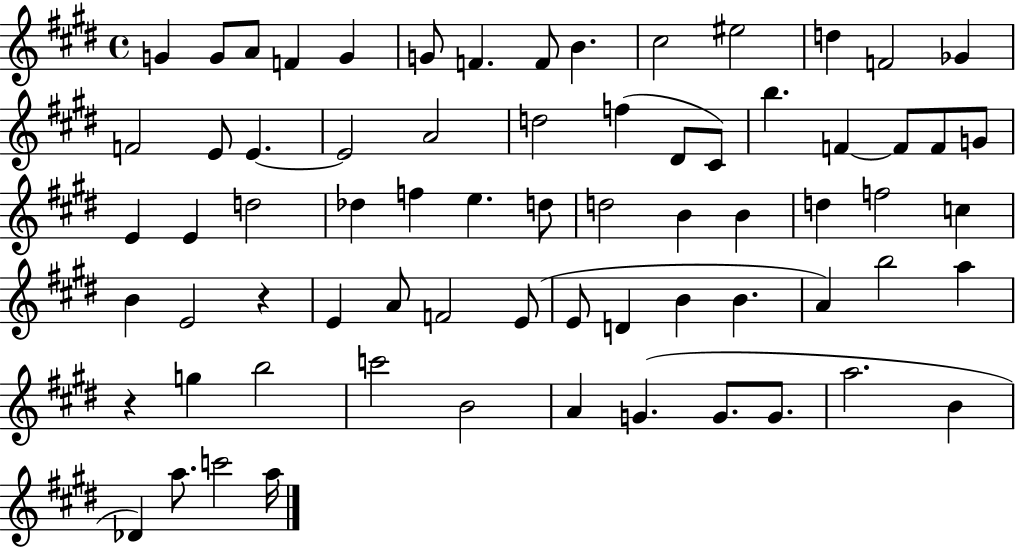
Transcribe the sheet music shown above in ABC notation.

X:1
T:
M:C
L:1/8
K:E
=G2 =G A =F2 =G2 | =G =F3 =F B3 | c4 ^e4 | =d2 =F4 _G2 |
=F4 E E3- | E4 A4 | =d4 (=f2 ^D C) | b3 =F2- =F =F =G |
E2 E2 =d4 | _d2 =f2 e3 =d | =d4 B2 B2 | =d2 =f4 =c2 |
B2 E4 z2 | E2 A =F4 (E | E =D2 B2 B3 | A2) b4 a2 |
z2 =g2 b4 | =c'4 B4 | A2 (=G3 =G3/2 =G3/2 | a6 B2 |
_D2) a3/2 =c'4 a/2 |]